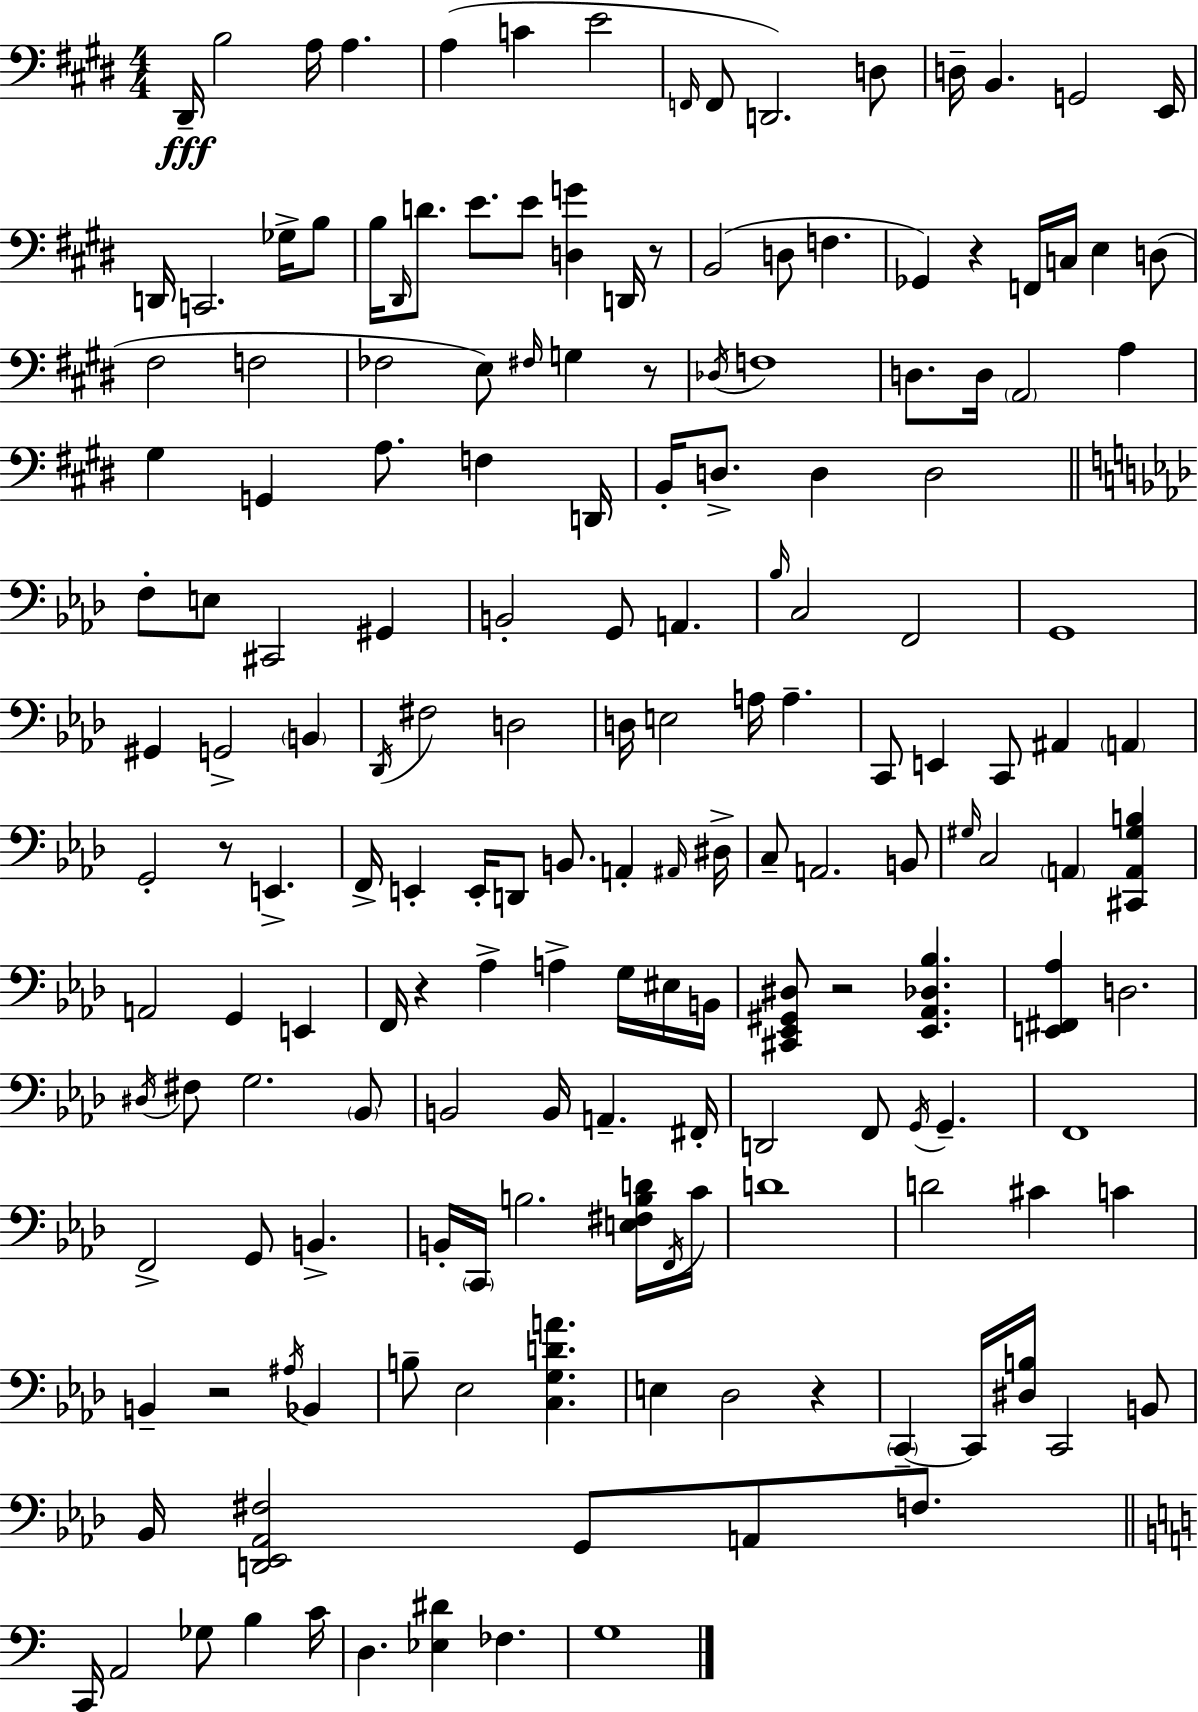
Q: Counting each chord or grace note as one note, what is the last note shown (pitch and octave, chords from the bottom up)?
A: G3